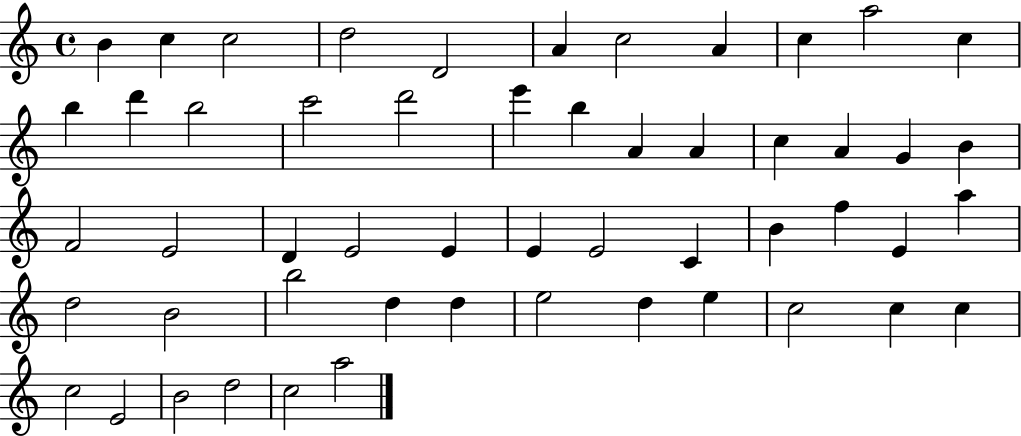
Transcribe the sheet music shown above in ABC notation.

X:1
T:
M:C
L:1/8
K:C
B2 c2 c4 | d4 D4 | A2 c4 A2 | c2 a4 c2 |
b2 d'2 b4 | c'4 d'4 | e'2 b2 A2 A2 | c2 A2 G2 B2 |
F4 E4 | D2 E4 E2 | E2 E4 C2 | B2 f2 E2 a2 |
d4 B4 | b4 d2 d2 | e4 d2 e2 | c4 c2 c2 |
c4 E4 | B4 d4 | c4 a4 |]